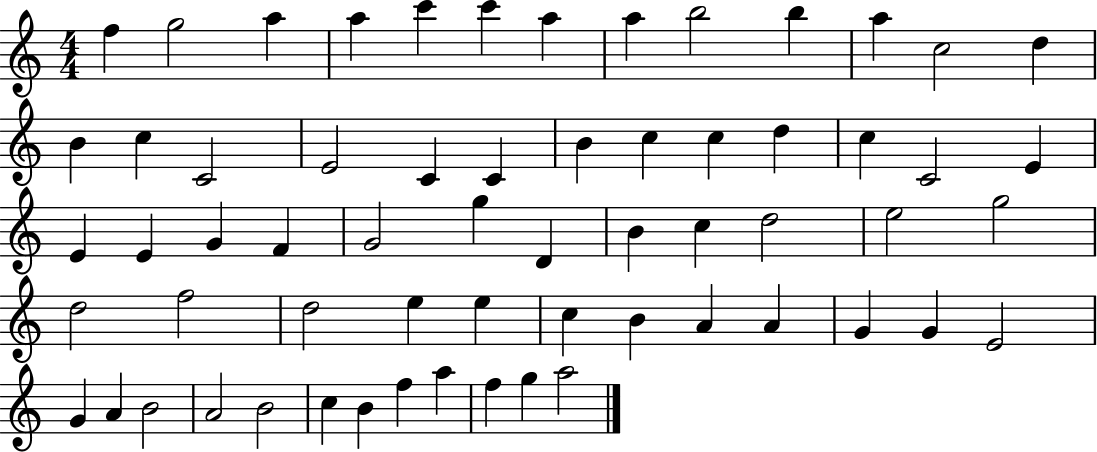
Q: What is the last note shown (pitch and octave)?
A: A5